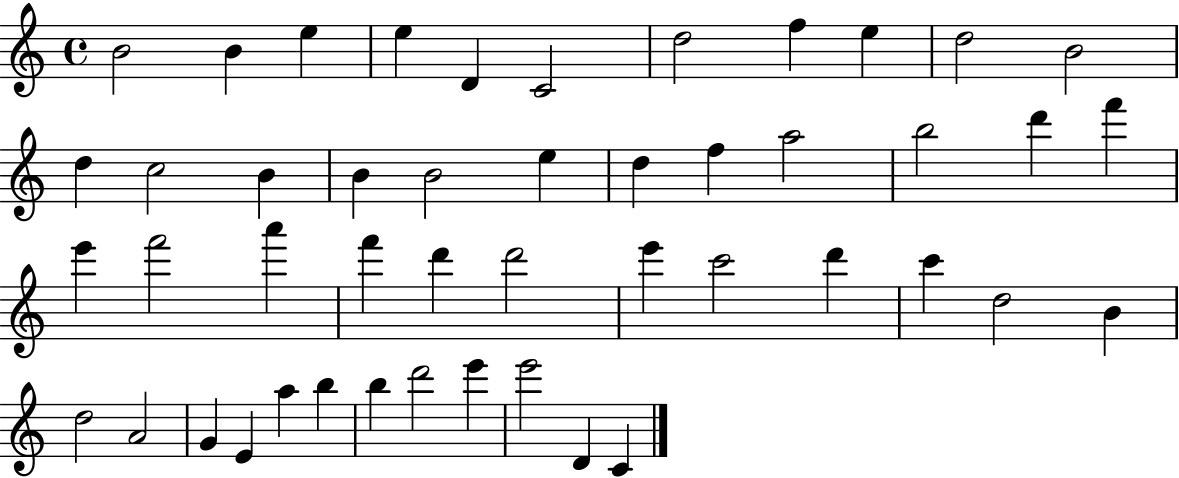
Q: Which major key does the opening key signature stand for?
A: C major